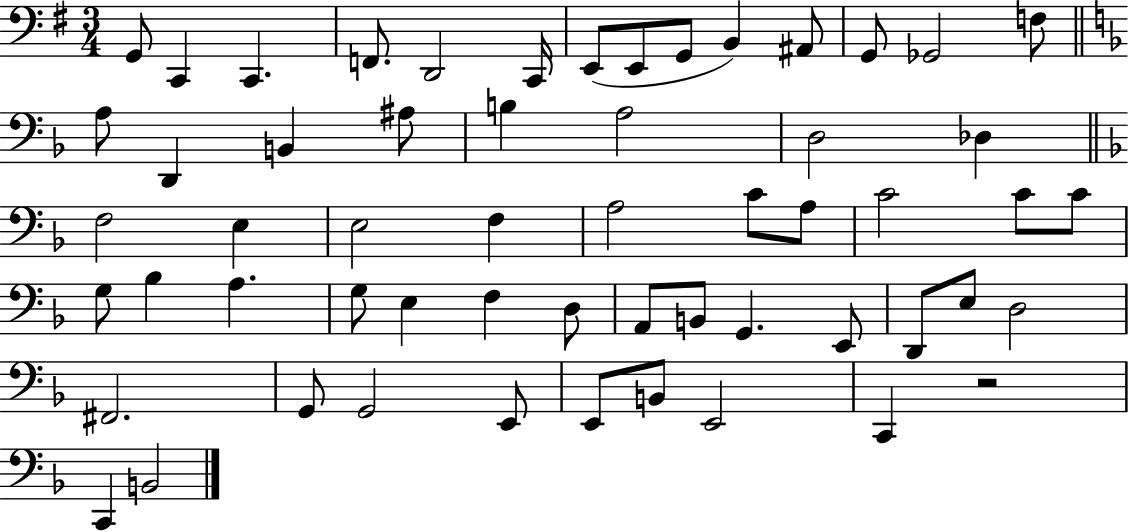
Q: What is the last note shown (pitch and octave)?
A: B2